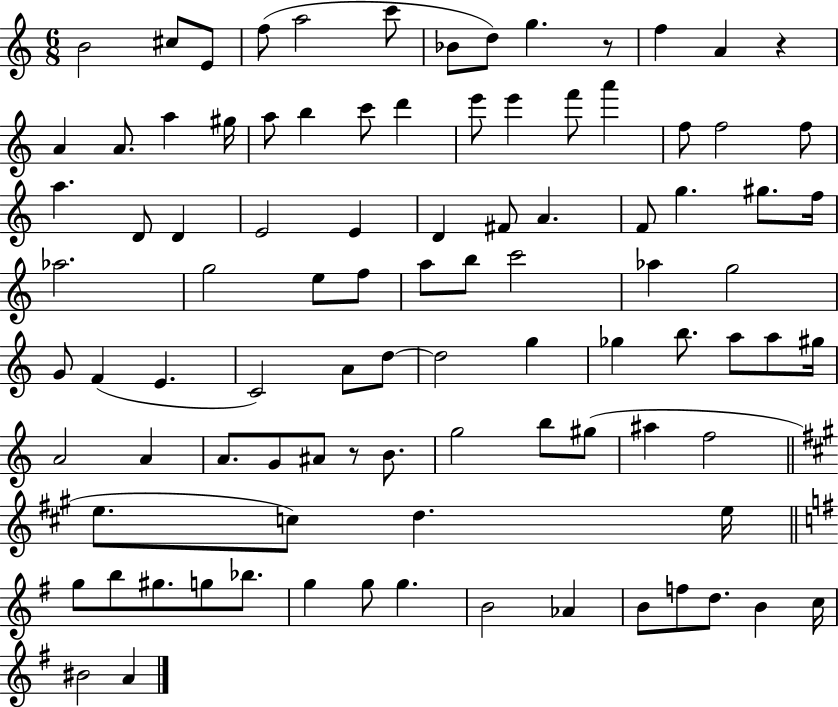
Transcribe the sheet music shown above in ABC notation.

X:1
T:
M:6/8
L:1/8
K:C
B4 ^c E | (f a4 c' | _B d) g3 z | f2 A2 z2 |
A2 A3/2 a2 ^g/2 | a b2 c' d'2 | e' e'2 f' a'2 | f f4 f |
a3 D D2 | E4 E2 | D2 ^F A3 | F g3 ^g3/2 f/2 |
_a6 | g4 e f | a b c'4 | _a2 g4 |
G (F2 E3 | C4) A d- | d4 g2 | _g2 b3/2 a a ^g/2 |
A4 A2 | A3/2 G ^A z B3/2 | g4 b (^g | ^a2 f4 ||
K:A
e3/2 =c) d3 e/2 ||
K:G
g b ^g3/2 =g _b3/2 | g2 g g3 | B4 _A2 | B =f d3/2 B2 c/2 |
^B4 A2 |]